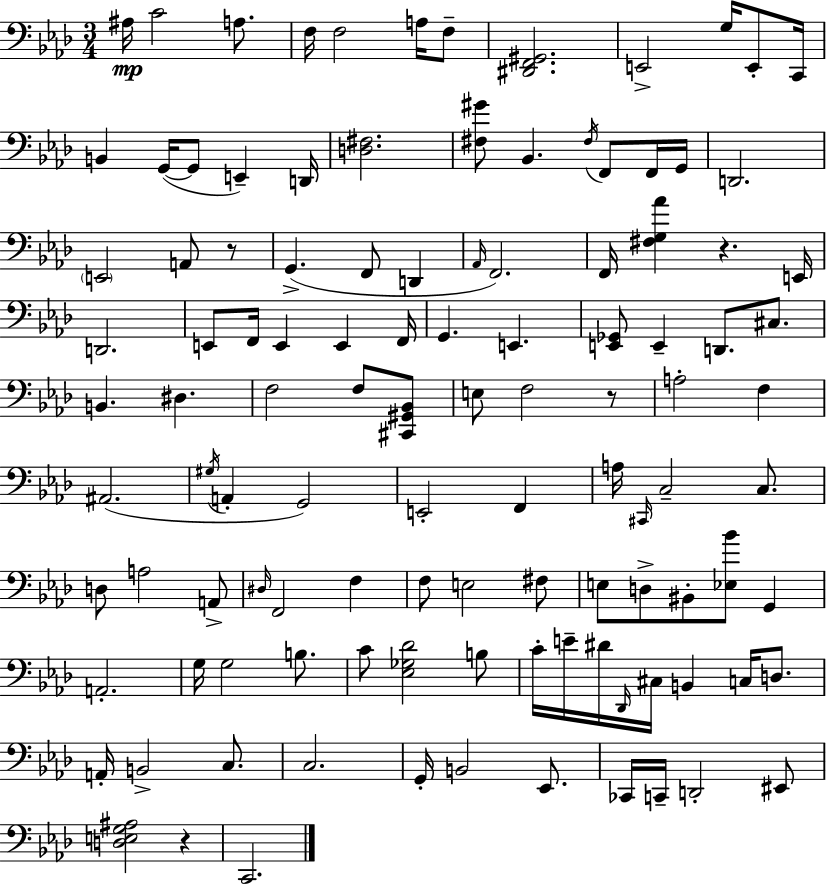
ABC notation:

X:1
T:
M:3/4
L:1/8
K:Ab clef=bass
!mp!^A,/2 C4 =A,3/2 | F,/2 F,4 =A,/2 !tenuto!F, | [^D,,F,,^G,,]6 | !accent!=E,,4 G,/2 .=E,, C,,/2 |
=B,,2 (G,,/2- G,, !tenuto!=E,,2) =D,,/2 | [=D,^F,]6 | [^F,^G] B,,3 {/^F,/2} =F,, =F,,/2 =G,,/2 | =D,,6 |
=E,,4 =A,, z | (!accent!G,,3 F,, =D,,2 | {A,,/2} F,,6) | F,,/2 [^F,G,A]2 z3 =E,,/2 |
=D,,6 | =E,, F,,/2 =E,,2 =E,,2 F,,/2 | G,,3 =E,,3 | [=E,,_G,,] !tenuto!=E,,2 =D,,3/2 ^C,3/2 |
=B,,3 ^D,3 | F,4 F, [^C,,^G,,B,,] | =E, F,4 z | .=A,4 F,2 |
(^A,,6 | {/^G,/2} .=A,,2 =G,,4) | .=E,,4 F,,2 | =A,/2 {^C,,/2} !tenuto!=C,4 =C,3/2 |
=D, =A,4 !accent!=A,, | {^D,/2} F,,4 F,2 | F, =E,4 ^F, | =E, !accent!=D, .^B,, [_E,_B] G,,2 |
.=A,,6 | G,/2 G,4 =B,3/2 | C [E,_G,D]4 =B, | .C/2 !tenuto!=E/2 ^D/2 {_D,,/2} ^C,/2 =B,,2 =C,/2 =D,3/2 |
.=A,,/2 !accent!=B,,4 C,3/2 | C,6 | .G,,/2 =B,,4 E,,3/2 | _C,,/2 !tenuto!=C,,/2 .=D,,4 ^E,, |
[=D,=E,G,^A,]4 z2 | C,,6 |]